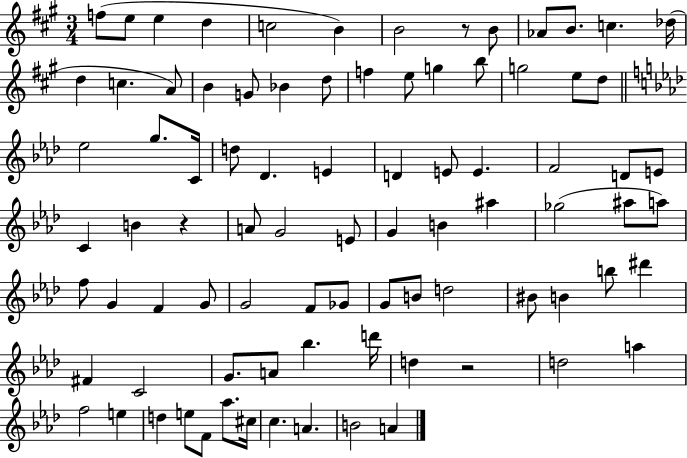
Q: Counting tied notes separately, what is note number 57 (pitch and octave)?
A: G4